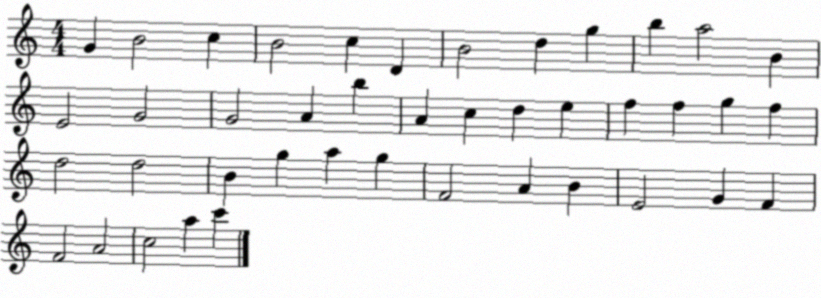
X:1
T:
M:4/4
L:1/8
K:C
G2 B4 c2 | B4 c2 D2 | B4 d2 g2 | b2 a4 B2 |
E4 G4 | G4 A2 b2 | A2 c2 d2 e2 | f2 f2 g2 f2 |
d4 d4 | B2 g2 a2 g2 | F4 A2 B2 | E4 G2 F2 |
F4 A4 | c4 a2 c'2 |]